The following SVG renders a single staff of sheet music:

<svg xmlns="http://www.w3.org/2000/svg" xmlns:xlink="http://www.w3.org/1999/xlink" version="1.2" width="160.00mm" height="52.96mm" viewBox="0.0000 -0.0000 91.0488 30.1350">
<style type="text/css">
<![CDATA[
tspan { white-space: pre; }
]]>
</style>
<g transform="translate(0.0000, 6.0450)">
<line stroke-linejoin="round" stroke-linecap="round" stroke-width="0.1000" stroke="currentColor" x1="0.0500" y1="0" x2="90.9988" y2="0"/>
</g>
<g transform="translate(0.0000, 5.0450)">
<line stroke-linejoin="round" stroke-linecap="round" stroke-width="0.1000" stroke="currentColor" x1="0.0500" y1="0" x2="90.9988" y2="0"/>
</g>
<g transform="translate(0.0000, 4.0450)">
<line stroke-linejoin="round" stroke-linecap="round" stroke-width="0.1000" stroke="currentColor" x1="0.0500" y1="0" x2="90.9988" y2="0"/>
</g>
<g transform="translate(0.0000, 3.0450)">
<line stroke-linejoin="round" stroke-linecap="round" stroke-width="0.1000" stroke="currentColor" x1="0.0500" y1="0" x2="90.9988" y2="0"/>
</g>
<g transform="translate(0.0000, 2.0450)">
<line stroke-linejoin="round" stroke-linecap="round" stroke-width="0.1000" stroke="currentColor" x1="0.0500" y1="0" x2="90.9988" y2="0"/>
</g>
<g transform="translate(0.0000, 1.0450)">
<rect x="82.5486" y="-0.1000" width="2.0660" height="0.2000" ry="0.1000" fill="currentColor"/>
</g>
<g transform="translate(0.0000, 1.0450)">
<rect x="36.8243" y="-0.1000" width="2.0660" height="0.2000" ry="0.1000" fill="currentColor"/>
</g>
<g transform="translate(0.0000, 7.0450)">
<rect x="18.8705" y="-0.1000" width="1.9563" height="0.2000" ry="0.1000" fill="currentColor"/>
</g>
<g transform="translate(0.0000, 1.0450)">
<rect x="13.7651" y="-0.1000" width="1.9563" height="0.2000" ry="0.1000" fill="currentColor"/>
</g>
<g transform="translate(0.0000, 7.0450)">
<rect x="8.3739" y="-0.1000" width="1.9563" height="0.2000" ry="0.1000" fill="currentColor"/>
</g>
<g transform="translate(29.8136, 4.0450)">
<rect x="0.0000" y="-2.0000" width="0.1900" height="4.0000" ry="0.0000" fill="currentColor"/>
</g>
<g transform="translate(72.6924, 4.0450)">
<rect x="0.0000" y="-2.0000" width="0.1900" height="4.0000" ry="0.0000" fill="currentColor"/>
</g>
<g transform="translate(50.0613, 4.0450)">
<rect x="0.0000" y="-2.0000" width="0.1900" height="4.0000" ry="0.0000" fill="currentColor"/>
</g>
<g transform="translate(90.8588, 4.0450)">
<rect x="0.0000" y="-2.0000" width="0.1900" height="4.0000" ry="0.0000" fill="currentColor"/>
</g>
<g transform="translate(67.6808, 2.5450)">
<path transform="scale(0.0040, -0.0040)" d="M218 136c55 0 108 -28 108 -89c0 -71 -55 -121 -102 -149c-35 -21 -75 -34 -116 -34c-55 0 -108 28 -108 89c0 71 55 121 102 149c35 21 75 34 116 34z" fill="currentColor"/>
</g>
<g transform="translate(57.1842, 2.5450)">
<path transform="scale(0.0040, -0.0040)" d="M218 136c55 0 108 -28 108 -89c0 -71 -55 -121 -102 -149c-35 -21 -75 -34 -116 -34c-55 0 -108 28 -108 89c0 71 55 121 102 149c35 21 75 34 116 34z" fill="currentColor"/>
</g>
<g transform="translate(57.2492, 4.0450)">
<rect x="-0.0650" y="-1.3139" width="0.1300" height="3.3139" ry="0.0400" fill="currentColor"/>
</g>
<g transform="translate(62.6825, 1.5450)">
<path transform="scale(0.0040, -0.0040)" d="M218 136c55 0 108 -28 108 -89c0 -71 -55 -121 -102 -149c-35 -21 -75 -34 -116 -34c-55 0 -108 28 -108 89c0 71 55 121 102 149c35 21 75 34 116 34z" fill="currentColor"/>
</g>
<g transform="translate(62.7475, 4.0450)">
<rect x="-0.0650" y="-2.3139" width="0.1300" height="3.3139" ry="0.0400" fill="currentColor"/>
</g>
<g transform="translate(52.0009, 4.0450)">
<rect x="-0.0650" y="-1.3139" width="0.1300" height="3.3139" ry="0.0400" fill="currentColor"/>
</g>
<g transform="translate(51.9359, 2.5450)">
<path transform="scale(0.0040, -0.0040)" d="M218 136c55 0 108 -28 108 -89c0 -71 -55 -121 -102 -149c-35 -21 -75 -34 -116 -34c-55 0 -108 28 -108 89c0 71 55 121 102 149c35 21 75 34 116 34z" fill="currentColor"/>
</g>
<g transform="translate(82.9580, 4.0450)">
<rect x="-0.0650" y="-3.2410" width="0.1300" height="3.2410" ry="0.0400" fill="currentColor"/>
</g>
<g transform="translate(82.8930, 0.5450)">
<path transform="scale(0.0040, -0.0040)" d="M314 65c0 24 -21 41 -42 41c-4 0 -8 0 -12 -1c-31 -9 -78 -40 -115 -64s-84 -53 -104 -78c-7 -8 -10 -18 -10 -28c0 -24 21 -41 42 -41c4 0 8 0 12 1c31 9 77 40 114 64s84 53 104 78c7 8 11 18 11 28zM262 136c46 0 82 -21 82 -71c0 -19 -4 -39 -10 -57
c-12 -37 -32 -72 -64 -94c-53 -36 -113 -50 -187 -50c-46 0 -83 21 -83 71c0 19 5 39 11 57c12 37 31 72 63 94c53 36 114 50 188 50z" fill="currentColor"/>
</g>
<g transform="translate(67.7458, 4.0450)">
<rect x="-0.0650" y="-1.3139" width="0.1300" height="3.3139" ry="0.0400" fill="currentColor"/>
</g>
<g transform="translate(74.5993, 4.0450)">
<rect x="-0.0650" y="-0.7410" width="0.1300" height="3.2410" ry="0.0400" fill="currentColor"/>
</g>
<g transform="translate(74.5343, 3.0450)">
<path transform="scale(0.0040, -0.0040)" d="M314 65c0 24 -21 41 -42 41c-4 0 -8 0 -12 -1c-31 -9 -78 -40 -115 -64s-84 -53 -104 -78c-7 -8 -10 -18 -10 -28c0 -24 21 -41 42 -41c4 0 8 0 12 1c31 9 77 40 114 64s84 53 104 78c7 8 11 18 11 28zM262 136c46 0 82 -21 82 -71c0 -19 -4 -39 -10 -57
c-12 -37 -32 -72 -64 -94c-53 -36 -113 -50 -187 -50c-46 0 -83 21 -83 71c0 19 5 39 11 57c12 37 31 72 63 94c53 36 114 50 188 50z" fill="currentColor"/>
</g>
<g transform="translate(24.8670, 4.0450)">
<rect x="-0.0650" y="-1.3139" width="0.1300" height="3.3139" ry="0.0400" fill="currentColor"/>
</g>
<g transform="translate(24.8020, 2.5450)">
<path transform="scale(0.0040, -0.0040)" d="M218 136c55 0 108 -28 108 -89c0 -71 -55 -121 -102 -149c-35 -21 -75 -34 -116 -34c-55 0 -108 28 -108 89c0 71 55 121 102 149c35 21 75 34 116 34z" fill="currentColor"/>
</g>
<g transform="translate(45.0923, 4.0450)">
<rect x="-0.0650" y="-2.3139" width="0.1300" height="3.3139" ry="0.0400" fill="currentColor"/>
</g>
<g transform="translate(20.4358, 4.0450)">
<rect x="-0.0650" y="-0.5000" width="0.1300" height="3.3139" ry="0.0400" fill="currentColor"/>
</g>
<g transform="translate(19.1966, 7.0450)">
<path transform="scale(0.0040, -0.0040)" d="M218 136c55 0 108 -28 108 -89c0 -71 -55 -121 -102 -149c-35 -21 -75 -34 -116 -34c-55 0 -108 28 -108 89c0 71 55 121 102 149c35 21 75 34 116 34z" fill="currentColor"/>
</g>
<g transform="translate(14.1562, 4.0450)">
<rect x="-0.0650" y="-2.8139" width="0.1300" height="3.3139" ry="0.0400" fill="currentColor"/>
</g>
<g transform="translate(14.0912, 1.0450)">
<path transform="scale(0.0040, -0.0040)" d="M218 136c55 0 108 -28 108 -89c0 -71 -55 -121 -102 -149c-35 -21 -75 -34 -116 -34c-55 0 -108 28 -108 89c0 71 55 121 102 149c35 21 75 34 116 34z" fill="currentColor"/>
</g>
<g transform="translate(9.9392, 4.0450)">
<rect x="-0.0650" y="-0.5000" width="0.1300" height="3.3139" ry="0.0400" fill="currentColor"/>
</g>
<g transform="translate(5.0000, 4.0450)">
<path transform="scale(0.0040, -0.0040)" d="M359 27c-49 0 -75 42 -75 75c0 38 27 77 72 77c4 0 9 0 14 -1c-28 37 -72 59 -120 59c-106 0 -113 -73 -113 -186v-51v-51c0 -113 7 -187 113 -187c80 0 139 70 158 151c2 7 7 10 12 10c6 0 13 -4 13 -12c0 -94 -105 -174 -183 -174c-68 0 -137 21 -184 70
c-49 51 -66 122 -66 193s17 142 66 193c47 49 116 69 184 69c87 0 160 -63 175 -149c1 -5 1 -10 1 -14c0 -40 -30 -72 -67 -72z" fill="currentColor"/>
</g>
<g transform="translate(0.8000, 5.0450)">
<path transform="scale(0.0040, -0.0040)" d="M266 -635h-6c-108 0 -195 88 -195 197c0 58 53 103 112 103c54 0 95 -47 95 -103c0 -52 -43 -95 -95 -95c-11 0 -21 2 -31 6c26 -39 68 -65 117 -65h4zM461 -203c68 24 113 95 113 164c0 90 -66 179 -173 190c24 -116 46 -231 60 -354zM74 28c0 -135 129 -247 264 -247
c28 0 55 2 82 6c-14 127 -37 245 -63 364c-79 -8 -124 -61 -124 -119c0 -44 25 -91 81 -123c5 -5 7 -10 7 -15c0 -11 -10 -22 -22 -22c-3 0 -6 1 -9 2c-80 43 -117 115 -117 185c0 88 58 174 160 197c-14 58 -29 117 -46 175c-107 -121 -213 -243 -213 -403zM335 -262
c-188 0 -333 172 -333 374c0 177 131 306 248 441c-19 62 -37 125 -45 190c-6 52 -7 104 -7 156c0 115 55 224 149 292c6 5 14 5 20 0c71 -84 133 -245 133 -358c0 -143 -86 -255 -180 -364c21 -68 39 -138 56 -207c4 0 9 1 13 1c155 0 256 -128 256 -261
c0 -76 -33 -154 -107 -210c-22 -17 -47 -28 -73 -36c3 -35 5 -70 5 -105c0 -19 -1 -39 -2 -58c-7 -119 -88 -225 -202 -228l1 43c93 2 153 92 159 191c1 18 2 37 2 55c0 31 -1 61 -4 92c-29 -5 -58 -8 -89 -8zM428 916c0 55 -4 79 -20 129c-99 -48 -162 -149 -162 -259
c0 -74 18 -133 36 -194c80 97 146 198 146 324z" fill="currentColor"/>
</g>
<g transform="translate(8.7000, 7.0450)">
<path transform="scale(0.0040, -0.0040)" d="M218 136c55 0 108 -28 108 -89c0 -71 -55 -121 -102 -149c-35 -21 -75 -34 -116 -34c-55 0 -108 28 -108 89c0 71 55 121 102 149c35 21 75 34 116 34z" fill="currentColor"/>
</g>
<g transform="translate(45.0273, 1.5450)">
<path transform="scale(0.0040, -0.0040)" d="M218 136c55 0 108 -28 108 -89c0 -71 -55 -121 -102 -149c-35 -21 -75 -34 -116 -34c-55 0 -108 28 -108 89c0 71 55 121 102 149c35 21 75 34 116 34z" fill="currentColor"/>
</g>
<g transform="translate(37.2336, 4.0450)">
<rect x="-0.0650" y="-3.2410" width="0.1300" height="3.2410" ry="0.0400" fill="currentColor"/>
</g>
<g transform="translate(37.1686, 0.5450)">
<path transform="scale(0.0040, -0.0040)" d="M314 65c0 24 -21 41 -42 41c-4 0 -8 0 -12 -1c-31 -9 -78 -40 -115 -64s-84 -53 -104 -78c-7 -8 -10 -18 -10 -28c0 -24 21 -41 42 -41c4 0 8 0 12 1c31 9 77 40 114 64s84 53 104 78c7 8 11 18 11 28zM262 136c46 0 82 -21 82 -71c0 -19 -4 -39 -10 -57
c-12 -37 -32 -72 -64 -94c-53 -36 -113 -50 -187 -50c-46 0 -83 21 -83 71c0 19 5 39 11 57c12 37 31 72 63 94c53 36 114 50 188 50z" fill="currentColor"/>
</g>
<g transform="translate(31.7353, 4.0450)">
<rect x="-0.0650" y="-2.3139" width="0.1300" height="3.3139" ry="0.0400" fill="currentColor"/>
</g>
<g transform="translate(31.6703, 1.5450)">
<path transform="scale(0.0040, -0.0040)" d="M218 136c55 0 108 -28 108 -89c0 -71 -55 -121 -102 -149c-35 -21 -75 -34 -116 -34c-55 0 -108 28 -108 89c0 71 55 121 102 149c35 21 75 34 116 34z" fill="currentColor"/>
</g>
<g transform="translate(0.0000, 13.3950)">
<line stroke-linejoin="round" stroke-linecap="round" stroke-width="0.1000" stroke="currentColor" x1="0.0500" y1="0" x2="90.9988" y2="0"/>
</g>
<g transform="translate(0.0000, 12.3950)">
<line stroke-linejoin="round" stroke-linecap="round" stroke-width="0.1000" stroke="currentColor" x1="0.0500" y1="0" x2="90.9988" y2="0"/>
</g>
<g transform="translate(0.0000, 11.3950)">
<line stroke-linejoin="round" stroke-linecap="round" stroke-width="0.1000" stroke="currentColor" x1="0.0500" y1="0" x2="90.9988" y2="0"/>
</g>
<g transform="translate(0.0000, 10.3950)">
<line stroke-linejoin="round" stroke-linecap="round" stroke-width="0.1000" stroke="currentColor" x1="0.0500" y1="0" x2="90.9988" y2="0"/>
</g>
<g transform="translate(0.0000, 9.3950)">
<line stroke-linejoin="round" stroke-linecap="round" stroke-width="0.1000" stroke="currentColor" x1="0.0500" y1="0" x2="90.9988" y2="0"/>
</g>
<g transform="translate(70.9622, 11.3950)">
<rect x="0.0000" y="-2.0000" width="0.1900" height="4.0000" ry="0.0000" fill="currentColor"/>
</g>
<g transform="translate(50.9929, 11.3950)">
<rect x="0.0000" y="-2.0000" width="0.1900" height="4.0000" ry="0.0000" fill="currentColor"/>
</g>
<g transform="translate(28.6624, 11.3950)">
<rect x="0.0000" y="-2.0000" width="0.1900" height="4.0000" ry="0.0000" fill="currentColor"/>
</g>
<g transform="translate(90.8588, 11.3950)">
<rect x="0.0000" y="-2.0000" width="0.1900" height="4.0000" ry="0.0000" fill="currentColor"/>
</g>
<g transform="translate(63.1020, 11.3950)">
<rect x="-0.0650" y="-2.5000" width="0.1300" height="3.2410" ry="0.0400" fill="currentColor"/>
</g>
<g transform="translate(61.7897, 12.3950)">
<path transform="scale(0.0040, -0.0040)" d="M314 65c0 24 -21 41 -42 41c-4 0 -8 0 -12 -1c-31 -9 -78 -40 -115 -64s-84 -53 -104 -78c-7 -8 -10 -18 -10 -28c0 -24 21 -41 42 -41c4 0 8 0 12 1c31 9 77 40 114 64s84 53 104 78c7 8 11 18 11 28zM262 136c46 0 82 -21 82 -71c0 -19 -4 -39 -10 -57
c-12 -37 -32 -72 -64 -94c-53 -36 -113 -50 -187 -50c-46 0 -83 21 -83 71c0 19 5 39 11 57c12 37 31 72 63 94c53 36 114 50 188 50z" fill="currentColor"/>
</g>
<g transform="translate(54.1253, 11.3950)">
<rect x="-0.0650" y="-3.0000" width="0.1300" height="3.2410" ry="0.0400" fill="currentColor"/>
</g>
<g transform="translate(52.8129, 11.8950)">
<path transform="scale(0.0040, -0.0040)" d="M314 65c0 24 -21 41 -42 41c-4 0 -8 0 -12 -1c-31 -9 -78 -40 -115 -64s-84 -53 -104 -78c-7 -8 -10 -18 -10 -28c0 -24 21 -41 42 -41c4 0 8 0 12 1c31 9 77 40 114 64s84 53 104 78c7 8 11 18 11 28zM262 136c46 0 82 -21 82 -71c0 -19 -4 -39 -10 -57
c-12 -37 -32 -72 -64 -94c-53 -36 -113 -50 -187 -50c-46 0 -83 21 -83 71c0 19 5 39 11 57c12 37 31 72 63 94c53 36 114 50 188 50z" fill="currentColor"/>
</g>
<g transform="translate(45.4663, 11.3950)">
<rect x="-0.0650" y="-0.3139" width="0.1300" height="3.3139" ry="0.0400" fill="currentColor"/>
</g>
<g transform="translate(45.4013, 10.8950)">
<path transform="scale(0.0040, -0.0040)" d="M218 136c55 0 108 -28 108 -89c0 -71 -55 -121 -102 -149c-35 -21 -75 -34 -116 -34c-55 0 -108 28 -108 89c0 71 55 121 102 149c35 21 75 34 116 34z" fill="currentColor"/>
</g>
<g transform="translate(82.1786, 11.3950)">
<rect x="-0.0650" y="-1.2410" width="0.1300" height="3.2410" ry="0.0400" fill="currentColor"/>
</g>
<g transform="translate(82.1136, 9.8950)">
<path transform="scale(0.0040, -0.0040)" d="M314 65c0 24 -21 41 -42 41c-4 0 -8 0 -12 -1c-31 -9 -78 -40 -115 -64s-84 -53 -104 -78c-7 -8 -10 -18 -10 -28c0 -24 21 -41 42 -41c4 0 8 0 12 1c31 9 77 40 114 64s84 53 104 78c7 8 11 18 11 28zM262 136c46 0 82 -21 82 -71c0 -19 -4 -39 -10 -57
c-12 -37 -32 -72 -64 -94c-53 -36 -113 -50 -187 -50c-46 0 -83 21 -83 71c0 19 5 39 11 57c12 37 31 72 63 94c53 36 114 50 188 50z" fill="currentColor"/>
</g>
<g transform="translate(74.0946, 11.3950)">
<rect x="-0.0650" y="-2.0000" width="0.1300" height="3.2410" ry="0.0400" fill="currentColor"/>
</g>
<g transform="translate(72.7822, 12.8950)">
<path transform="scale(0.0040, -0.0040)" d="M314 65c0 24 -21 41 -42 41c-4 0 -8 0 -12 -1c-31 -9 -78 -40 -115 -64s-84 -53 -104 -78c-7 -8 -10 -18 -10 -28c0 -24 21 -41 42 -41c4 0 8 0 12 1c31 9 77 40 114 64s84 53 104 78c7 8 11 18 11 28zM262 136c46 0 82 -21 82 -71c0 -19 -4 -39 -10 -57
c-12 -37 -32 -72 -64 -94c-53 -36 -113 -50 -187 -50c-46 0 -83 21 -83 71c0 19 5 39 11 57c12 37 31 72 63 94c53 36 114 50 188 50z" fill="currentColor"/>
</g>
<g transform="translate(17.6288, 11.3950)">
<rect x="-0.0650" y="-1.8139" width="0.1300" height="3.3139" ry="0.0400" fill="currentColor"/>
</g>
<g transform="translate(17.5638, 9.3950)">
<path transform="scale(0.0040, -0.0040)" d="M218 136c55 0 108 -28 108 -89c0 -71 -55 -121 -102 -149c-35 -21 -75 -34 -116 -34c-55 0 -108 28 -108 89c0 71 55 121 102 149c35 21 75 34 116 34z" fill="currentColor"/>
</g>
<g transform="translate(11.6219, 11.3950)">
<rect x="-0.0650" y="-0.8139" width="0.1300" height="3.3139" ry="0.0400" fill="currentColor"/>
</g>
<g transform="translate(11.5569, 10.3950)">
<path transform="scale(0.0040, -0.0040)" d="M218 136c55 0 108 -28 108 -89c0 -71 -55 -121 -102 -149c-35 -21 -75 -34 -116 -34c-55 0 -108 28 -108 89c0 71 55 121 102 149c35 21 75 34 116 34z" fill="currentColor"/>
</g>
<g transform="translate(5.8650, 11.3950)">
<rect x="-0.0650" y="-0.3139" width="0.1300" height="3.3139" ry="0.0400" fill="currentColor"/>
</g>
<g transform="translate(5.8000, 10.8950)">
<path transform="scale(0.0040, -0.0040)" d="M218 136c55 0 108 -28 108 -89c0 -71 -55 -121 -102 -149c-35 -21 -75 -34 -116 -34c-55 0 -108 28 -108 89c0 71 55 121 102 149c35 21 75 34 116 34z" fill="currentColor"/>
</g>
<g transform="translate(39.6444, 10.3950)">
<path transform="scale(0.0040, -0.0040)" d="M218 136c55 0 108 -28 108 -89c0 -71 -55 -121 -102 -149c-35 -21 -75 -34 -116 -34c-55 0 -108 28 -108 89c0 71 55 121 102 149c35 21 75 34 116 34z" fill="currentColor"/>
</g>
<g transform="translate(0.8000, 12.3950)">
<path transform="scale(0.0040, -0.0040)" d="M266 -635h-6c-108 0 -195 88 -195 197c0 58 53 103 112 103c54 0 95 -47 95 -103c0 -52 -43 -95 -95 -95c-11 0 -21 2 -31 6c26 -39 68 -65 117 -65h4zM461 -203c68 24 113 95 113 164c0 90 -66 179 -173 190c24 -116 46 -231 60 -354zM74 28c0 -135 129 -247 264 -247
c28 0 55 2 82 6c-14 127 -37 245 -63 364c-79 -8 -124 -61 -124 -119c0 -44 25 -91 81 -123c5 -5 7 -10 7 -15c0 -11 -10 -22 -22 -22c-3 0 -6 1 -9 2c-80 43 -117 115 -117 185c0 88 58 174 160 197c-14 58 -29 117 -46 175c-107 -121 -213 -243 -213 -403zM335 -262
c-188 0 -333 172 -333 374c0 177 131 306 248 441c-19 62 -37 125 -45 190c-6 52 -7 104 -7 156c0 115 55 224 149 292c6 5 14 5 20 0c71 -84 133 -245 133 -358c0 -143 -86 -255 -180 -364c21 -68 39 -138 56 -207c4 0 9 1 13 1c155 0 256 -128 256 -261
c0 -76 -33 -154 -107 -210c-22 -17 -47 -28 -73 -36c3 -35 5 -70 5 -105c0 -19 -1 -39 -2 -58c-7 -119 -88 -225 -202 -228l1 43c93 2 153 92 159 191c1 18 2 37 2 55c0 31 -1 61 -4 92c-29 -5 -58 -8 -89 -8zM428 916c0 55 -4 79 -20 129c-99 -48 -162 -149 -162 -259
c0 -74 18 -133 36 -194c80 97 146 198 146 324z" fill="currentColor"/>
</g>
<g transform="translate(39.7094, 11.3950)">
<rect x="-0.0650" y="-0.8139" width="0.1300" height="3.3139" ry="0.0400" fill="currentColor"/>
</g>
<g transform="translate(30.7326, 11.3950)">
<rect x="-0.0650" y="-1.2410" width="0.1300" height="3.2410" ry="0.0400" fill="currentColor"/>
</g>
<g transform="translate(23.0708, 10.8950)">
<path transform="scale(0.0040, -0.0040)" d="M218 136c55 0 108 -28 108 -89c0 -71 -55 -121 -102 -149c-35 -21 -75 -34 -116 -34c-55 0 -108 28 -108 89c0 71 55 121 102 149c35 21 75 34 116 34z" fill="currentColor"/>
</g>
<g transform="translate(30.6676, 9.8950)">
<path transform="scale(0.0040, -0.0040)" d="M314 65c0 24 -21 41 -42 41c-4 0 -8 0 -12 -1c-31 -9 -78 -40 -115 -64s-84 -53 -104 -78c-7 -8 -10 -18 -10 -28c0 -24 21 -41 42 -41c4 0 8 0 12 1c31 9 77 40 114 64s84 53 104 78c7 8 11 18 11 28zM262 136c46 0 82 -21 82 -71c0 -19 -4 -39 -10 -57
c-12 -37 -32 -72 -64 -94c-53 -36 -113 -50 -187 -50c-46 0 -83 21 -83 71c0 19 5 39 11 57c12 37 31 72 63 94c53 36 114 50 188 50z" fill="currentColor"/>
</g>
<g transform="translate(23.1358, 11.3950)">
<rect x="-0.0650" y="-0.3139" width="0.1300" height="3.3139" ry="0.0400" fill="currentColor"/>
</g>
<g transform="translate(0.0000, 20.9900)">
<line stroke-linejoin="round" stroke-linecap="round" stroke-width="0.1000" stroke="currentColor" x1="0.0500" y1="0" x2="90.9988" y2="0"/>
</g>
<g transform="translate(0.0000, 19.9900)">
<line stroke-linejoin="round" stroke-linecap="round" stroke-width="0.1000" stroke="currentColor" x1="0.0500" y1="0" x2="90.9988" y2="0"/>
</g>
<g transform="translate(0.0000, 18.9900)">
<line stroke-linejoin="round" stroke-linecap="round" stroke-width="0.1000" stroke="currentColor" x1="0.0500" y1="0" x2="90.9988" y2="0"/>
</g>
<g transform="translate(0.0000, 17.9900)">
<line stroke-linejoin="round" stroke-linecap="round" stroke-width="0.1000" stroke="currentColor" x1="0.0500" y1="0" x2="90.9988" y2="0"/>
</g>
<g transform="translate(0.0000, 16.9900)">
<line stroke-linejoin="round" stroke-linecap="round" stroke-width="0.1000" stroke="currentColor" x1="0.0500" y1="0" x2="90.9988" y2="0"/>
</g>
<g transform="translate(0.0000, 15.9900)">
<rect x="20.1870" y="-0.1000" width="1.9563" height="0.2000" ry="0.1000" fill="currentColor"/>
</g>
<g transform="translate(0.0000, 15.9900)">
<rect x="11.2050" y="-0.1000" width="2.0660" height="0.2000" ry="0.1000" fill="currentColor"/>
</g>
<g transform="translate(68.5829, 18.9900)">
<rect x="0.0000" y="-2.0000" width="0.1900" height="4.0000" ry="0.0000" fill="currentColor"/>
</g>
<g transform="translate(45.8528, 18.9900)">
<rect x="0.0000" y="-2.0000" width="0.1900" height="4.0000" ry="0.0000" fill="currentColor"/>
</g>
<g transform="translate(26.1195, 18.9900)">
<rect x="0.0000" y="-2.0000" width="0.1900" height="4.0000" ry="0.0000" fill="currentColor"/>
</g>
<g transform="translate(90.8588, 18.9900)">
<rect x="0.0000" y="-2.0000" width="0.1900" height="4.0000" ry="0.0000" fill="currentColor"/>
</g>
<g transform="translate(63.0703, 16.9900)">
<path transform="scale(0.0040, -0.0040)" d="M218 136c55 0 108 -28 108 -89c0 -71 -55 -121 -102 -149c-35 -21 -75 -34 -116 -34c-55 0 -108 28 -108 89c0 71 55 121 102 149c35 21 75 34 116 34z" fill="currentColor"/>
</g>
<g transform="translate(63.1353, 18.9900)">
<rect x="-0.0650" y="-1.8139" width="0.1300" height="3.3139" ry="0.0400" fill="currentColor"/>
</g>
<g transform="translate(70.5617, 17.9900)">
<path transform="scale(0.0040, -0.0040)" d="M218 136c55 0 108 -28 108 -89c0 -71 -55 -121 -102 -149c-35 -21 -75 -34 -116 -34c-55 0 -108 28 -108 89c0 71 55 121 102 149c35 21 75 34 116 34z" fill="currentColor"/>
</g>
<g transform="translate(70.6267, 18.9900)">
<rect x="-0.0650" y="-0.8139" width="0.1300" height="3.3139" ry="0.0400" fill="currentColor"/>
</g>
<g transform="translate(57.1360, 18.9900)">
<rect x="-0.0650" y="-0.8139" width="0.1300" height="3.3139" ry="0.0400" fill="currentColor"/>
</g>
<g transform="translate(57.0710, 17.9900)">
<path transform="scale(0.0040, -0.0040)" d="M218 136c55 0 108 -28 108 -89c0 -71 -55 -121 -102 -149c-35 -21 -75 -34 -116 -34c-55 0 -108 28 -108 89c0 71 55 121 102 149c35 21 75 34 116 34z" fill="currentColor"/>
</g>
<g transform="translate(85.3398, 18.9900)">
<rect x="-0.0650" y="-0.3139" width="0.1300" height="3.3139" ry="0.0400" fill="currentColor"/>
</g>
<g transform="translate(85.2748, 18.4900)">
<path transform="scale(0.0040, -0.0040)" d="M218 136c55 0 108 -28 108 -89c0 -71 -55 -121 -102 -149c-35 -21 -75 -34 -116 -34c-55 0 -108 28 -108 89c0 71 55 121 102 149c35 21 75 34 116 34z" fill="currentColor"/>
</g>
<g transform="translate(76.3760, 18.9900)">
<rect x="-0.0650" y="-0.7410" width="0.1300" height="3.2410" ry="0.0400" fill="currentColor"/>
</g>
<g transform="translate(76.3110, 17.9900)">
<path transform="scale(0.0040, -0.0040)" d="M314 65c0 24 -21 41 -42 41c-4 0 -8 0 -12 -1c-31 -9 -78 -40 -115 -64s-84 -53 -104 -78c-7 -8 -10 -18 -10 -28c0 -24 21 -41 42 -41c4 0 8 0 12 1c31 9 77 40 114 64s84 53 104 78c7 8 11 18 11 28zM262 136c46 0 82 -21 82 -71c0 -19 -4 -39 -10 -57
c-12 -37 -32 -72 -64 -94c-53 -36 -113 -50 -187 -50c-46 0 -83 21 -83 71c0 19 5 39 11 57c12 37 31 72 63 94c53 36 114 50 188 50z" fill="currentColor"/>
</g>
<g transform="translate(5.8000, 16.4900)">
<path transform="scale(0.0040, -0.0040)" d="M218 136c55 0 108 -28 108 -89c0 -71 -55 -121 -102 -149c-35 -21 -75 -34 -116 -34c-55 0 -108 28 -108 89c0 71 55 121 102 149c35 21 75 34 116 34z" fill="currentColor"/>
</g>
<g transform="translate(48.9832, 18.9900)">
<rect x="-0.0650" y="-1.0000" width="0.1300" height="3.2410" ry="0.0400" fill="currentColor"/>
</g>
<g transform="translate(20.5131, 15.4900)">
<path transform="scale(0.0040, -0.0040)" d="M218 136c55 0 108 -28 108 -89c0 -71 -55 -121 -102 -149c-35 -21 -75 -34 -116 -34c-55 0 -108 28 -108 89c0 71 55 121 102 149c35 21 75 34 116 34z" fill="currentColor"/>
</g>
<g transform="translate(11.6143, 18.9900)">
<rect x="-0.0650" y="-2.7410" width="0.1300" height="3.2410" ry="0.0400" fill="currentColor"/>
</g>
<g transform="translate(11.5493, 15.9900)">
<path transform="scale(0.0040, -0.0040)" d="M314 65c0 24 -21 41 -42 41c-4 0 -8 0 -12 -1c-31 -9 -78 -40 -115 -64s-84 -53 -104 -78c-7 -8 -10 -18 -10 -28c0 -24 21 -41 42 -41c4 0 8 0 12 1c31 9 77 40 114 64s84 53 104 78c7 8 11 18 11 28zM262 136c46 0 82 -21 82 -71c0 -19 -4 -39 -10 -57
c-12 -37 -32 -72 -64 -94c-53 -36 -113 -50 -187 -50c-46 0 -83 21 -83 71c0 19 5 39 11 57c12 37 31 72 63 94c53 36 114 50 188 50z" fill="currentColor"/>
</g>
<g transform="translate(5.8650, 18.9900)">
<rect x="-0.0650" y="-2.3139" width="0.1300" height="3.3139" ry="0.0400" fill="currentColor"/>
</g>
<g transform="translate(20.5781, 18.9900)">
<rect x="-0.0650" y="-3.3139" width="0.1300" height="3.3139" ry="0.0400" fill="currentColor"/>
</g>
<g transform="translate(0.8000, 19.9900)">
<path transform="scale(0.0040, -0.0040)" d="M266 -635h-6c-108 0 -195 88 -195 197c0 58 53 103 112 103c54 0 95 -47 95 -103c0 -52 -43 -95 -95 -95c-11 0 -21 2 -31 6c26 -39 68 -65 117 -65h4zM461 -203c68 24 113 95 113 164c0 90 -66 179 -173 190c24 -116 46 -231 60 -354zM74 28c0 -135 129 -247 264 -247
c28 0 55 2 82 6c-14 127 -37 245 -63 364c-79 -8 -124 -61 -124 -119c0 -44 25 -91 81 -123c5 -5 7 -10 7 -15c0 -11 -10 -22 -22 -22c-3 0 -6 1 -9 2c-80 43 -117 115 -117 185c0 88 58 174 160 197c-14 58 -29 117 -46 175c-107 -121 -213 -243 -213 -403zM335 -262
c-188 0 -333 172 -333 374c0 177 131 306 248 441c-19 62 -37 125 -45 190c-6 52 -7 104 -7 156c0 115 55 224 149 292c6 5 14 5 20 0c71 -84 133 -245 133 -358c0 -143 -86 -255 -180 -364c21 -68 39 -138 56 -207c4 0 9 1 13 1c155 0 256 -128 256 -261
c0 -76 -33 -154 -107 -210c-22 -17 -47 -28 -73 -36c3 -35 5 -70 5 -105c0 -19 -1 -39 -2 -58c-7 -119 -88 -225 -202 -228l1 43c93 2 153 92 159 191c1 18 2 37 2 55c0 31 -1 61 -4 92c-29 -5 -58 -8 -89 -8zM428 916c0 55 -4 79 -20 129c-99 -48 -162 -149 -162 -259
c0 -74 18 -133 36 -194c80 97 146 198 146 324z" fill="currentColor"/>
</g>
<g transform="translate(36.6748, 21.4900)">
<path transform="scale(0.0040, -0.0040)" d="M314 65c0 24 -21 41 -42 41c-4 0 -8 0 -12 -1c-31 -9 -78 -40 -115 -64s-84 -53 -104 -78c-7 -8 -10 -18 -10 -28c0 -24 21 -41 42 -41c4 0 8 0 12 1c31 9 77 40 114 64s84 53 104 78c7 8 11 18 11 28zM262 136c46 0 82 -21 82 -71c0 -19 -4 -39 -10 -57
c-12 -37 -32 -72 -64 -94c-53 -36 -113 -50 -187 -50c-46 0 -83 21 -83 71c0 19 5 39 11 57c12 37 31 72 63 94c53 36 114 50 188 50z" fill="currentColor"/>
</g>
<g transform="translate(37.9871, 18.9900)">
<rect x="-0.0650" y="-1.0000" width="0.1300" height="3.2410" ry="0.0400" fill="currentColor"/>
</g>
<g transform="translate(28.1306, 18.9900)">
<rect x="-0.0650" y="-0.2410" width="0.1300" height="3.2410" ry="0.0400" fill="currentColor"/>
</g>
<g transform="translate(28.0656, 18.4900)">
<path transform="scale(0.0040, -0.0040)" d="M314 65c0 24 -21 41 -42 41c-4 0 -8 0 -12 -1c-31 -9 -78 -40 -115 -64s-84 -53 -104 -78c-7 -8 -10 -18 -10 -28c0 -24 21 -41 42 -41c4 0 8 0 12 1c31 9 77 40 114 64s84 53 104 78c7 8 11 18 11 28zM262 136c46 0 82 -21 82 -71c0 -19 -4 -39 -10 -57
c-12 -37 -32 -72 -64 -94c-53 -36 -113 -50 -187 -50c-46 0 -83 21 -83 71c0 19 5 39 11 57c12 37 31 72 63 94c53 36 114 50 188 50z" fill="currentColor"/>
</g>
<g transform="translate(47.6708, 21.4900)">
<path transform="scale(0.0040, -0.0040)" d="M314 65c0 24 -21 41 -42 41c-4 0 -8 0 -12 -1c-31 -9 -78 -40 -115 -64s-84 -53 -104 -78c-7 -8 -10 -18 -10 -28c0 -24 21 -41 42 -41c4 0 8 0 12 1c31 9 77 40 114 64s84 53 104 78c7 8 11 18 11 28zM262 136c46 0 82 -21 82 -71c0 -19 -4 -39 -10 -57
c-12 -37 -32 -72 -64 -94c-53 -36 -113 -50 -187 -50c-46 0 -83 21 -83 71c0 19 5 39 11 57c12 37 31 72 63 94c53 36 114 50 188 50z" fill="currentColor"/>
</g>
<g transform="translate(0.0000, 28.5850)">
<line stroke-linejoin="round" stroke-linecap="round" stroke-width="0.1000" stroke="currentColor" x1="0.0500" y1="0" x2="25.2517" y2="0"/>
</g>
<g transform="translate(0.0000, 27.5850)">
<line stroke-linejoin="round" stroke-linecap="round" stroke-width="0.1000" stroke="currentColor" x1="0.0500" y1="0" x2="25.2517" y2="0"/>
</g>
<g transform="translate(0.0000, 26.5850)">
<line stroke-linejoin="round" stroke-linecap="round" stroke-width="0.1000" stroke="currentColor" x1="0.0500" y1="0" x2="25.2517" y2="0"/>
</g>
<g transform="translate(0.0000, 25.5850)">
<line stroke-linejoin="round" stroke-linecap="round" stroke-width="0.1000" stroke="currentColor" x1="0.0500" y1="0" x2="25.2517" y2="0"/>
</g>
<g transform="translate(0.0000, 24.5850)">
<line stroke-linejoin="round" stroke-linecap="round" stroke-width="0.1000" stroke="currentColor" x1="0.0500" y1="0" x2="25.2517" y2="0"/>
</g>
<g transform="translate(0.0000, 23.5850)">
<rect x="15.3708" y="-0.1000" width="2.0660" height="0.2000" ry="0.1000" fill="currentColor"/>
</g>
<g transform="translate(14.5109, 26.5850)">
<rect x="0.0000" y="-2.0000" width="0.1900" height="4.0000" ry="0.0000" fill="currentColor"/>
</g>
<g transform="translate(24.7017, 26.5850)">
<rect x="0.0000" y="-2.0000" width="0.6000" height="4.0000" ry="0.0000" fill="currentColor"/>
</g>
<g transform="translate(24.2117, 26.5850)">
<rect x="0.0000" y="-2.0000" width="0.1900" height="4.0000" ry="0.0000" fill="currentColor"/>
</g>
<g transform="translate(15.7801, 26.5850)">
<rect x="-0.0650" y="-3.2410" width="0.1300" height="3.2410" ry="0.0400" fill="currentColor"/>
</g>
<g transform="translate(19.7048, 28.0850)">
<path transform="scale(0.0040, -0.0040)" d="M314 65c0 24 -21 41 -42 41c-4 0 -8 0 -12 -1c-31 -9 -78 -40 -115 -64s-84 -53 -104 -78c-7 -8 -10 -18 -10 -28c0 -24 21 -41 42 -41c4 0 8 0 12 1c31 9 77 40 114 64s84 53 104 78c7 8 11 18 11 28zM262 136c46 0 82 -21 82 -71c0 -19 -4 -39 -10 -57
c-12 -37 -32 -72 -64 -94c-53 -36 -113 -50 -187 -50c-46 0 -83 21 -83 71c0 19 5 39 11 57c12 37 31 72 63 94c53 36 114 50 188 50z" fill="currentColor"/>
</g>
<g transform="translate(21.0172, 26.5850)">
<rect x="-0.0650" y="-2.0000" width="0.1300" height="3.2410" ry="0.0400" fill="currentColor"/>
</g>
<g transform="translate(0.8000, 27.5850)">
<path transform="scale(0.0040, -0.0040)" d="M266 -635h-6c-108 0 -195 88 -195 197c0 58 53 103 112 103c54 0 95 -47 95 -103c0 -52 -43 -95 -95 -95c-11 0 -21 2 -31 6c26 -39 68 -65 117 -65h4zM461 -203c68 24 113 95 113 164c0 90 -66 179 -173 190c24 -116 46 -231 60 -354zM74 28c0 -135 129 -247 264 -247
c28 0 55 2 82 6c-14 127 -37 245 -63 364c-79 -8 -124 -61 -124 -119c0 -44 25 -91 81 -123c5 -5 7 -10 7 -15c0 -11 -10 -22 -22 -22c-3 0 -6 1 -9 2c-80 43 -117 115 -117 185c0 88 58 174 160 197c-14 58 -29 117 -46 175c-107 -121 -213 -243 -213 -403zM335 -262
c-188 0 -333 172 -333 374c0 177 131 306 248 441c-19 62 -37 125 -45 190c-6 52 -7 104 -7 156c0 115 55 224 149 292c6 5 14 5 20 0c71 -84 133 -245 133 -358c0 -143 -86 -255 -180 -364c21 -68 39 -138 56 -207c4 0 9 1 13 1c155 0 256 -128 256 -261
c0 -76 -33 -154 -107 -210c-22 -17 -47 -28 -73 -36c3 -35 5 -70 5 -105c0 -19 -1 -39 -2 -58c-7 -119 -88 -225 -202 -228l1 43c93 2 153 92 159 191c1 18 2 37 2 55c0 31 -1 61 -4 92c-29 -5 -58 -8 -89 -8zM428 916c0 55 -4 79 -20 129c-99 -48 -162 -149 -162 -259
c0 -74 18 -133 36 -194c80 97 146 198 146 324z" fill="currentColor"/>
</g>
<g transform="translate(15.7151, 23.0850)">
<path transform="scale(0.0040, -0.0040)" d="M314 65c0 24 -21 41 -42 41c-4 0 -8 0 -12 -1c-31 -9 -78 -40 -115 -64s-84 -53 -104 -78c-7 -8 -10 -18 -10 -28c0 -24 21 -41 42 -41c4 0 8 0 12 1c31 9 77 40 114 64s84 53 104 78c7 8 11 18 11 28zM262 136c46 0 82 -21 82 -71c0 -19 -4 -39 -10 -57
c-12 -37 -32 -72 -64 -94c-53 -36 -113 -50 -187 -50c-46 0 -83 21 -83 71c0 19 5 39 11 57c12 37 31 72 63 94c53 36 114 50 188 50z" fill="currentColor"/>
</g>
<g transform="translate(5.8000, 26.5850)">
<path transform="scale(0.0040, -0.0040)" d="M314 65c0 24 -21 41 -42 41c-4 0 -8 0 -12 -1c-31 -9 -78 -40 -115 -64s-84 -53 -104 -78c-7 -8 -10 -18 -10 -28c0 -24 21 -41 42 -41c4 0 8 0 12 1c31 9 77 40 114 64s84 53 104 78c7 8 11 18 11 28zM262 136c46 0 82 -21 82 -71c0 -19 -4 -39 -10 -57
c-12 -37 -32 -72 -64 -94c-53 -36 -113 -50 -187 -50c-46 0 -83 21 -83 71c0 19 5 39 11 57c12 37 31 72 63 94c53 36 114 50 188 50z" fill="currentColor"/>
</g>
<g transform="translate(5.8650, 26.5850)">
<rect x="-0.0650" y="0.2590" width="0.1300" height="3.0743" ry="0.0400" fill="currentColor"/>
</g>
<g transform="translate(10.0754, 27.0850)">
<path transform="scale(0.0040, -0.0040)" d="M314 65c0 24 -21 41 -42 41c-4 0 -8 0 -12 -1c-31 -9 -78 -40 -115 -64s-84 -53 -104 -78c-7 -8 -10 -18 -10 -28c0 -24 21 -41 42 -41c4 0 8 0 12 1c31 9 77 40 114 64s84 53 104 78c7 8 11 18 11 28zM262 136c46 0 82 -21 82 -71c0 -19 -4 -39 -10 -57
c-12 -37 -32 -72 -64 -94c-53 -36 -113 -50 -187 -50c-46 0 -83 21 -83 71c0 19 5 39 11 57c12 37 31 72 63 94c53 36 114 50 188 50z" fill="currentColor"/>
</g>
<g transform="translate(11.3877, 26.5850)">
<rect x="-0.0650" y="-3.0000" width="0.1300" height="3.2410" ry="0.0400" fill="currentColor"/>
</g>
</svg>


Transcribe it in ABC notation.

X:1
T:
M:C
L:1/8
K:C
C2 a2 C2 e2 | g2 b4 g2 | e2 e2 g2 e2 | d4 b4 |
c2 d2 f2 c2 | e4 d2 c2 | A4 G4 | F4 e4 |
g2 a4 b2 | c4 D4 | D4 d2 f2 | d2 d4 c2 |
B4 A4 | b4 F4 |]